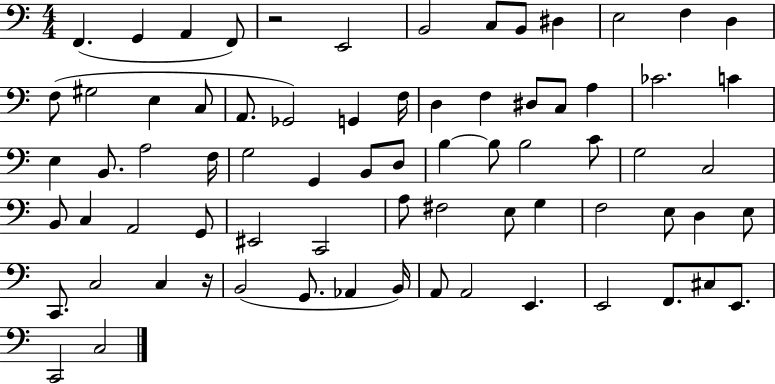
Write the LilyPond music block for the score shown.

{
  \clef bass
  \numericTimeSignature
  \time 4/4
  \key c \major
  f,4.( g,4 a,4 f,8) | r2 e,2 | b,2 c8 b,8 dis4 | e2 f4 d4 | \break f8( gis2 e4 c8 | a,8. ges,2) g,4 f16 | d4 f4 dis8 c8 a4 | ces'2. c'4 | \break e4 b,8. a2 f16 | g2 g,4 b,8 d8 | b4~ b8 b2 c'8 | g2 c2 | \break b,8 c4 a,2 g,8 | eis,2 c,2 | a8 fis2 e8 g4 | f2 e8 d4 e8 | \break c,8. c2 c4 r16 | b,2( g,8. aes,4 b,16) | a,8 a,2 e,4. | e,2 f,8. cis8 e,8. | \break c,2 c2 | \bar "|."
}